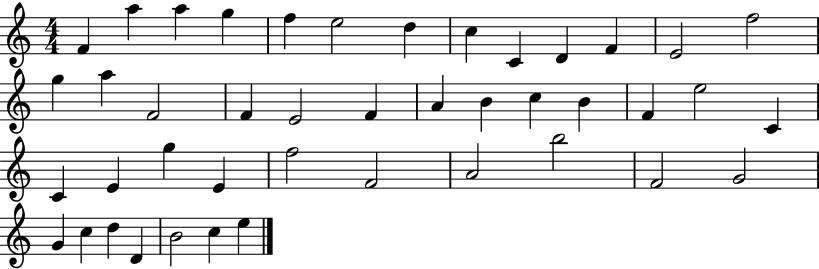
{
  \clef treble
  \numericTimeSignature
  \time 4/4
  \key c \major
  f'4 a''4 a''4 g''4 | f''4 e''2 d''4 | c''4 c'4 d'4 f'4 | e'2 f''2 | \break g''4 a''4 f'2 | f'4 e'2 f'4 | a'4 b'4 c''4 b'4 | f'4 e''2 c'4 | \break c'4 e'4 g''4 e'4 | f''2 f'2 | a'2 b''2 | f'2 g'2 | \break g'4 c''4 d''4 d'4 | b'2 c''4 e''4 | \bar "|."
}